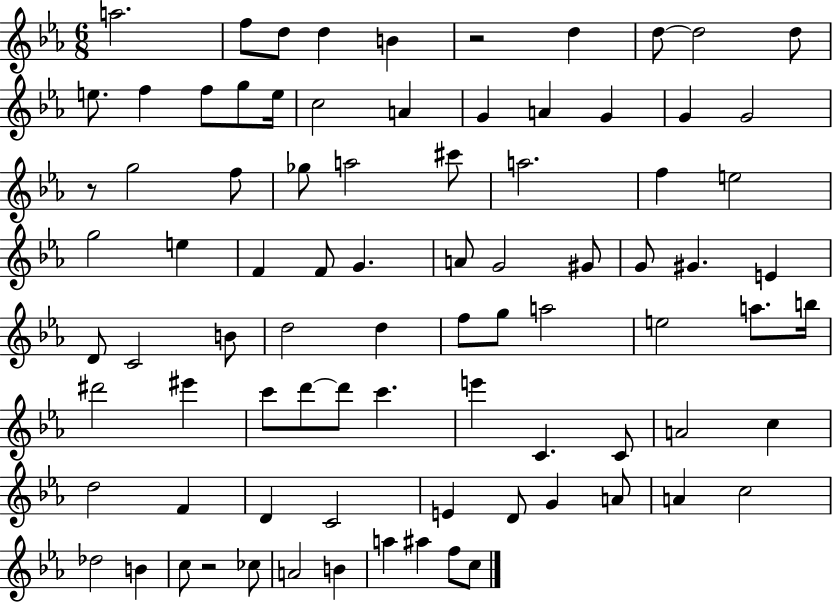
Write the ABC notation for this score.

X:1
T:
M:6/8
L:1/8
K:Eb
=a6 | f d d2 =B2 | z4 d2 | d- d4 d |
=e3/2 f2 f g =e/2 | c4 =A2 | G2 =A2 G2 | G2 G4 |
z g4 f | _g =a4 ^c' | =a6 | f2 =e4 |
g4 =e2 | F2 F G3 | =A G4 ^G | G ^G3 =E2 |
D C4 =B | d4 d2 | f g =a4 | =e4 =a3/2 =b/2 |
^d'4 ^e'2 | c' d'- d' c'3 | =e'2 C3 C | =A4 c2 |
d4 F2 | D2 C4 | =E2 D G2 =A | =A2 c4 |
_d4 =B2 | c z4 _c | =A4 =B2 | =a2 ^a2 f c |]